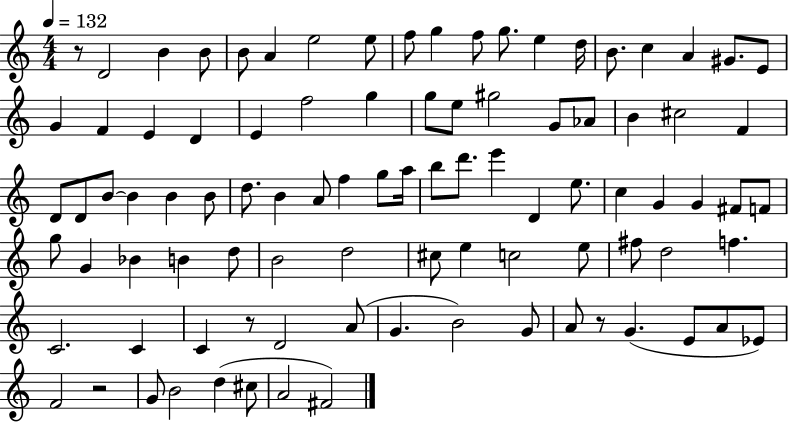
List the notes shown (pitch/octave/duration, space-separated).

R/e D4/h B4/q B4/e B4/e A4/q E5/h E5/e F5/e G5/q F5/e G5/e. E5/q D5/s B4/e. C5/q A4/q G#4/e. E4/e G4/q F4/q E4/q D4/q E4/q F5/h G5/q G5/e E5/e G#5/h G4/e Ab4/e B4/q C#5/h F4/q D4/e D4/e B4/e B4/q B4/q B4/e D5/e. B4/q A4/e F5/q G5/e A5/s B5/e D6/e. E6/q D4/q E5/e. C5/q G4/q G4/q F#4/e F4/e G5/e G4/q Bb4/q B4/q D5/e B4/h D5/h C#5/e E5/q C5/h E5/e F#5/e D5/h F5/q. C4/h. C4/q C4/q R/e D4/h A4/e G4/q. B4/h G4/e A4/e R/e G4/q. E4/e A4/e Eb4/e F4/h R/h G4/e B4/h D5/q C#5/e A4/h F#4/h